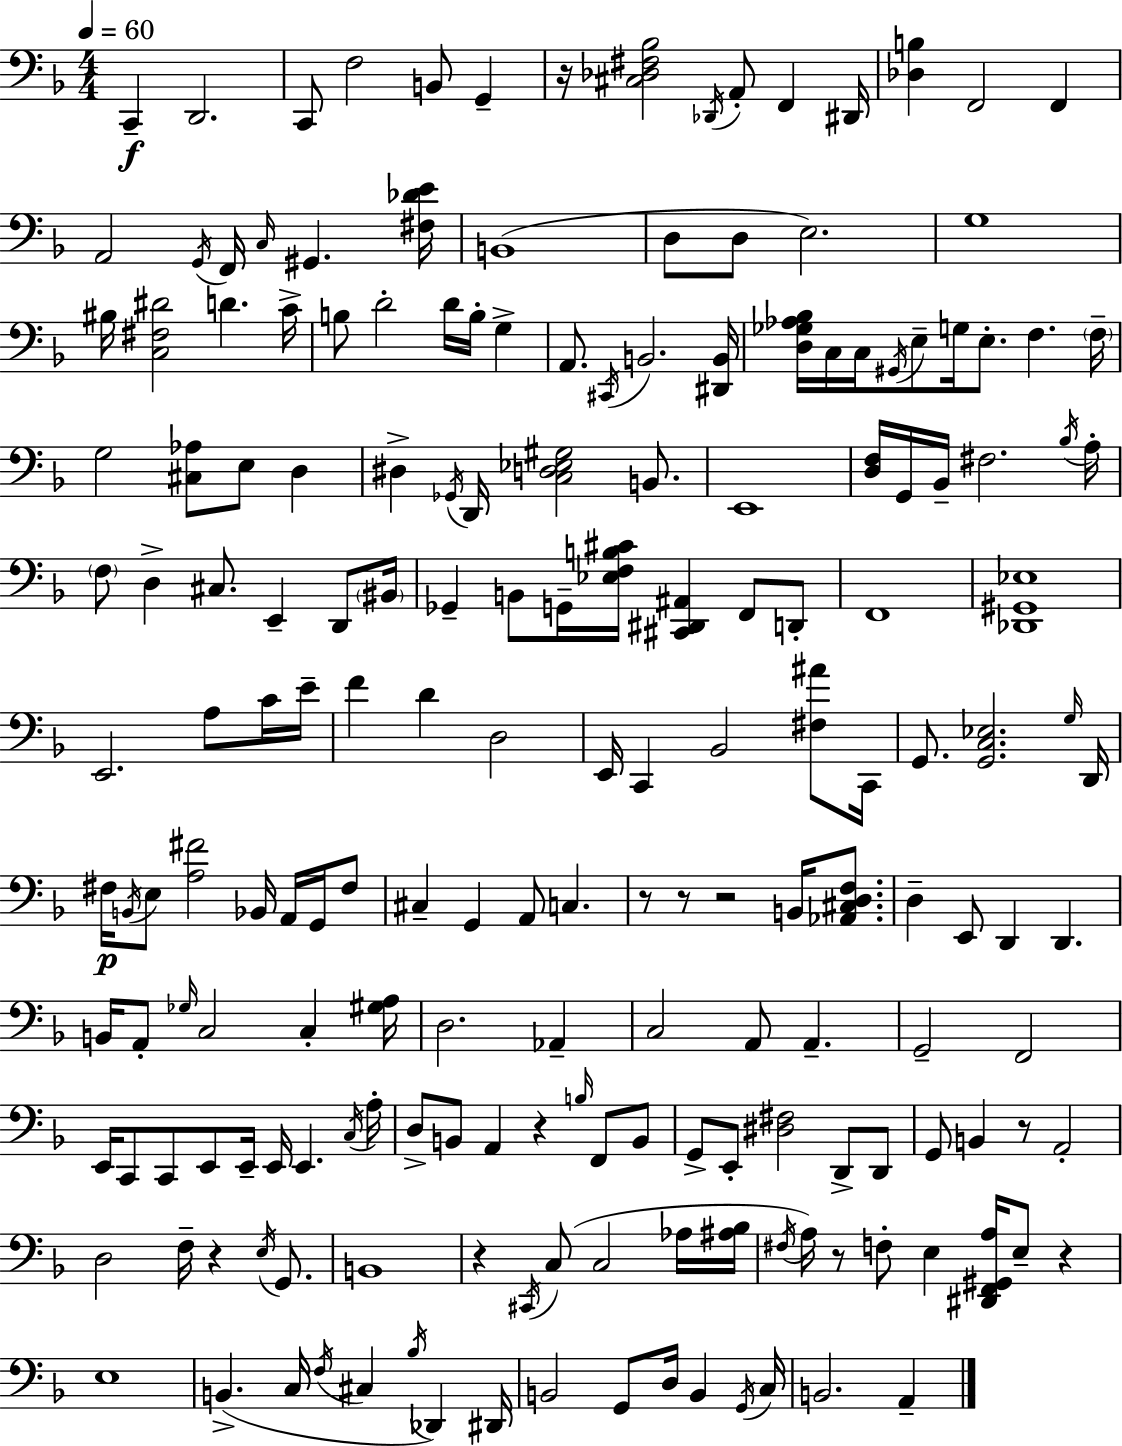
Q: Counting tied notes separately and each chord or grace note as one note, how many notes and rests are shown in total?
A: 190